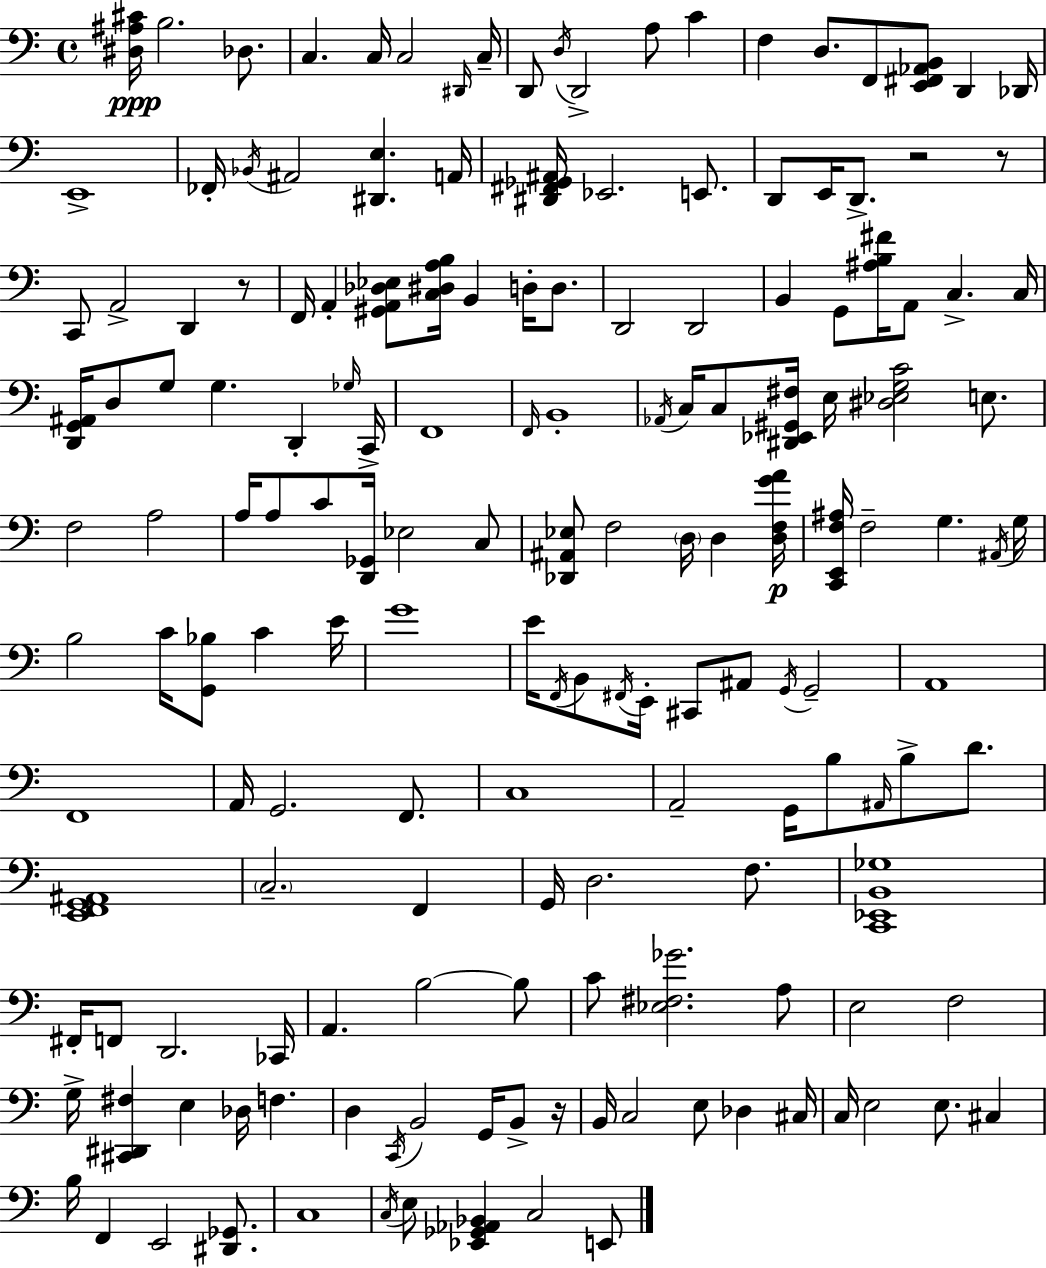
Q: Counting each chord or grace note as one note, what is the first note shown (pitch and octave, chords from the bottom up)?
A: [D#3,A#3,C#4]